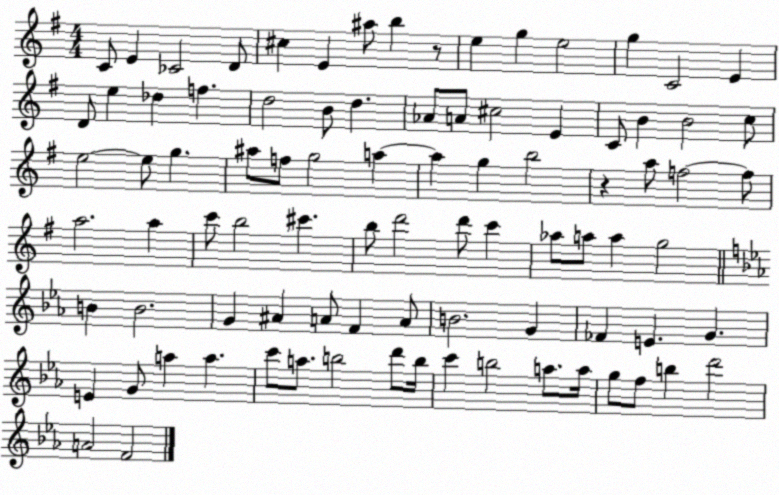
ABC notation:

X:1
T:
M:4/4
L:1/8
K:G
C E2 _C4 D | ^c2 E2 ^a b2 z | e2 g2 e4 | g2 C4 E2 |
D e2 _d2 =f3 | d4 B d3 | _A =A ^c4 E2 | C B2 B4 c |
e4- e g3 | ^a =f g4 =a2- | a2 g2 b4 | z2 a =f4- =f |
a6 a2 | c' b4 ^c'3 | b d'4 d' c'2 | _a =a =a2 g4 ||
K:Eb
=B2 =B6 | G2 ^A2 =A F2 =A | =B6 G2 | _F2 =E3 G3 |
=E2 G =a2 =a3 | c' =a3/2 =b4 d' =b/2 | c'2 =b4 =a3/2 =a/2 | g f =b2 d'4 |
=A4 F4 |]